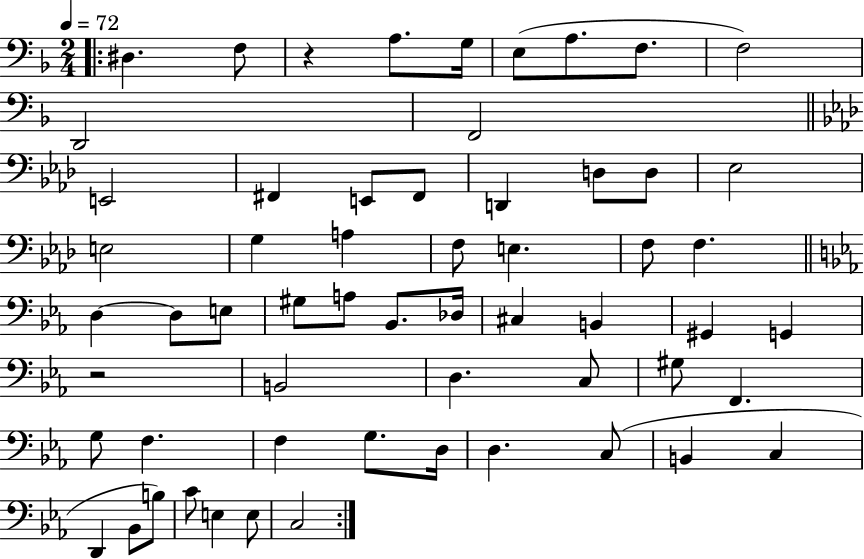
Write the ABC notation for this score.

X:1
T:
M:2/4
L:1/8
Q:1/4=72
K:F clef=bass
|: ^D,3 F, | z2 A,3/2 G,/2 | (E, A,3/2 F,3/2 | F,4) |
D,,4 | F,,4 ||
K:Fm clef=bass
=E,,4 | ^F,,2 =E,, ^F,, | =D,,2 =D, =D, | E,4 |
=E,4 | G,2 =A,2 | F, =E,3 | F, F,3 ||
K:Eb clef=bass
D,2- D, =E, | ^G, =A, B,,3/2 _D,/2 | ^C,2 =B,,2 | ^G,,2 =G,,2 |
z4 | =B,,4 | D,3 C, | ^G, F,,3 |
G, F,3 | F,2 G,3/2 D,/2 | D,3 (C, | =B,,2 C,2 |
D,,2 B,, =B,) | C =E,2 =E, | C,4 :|